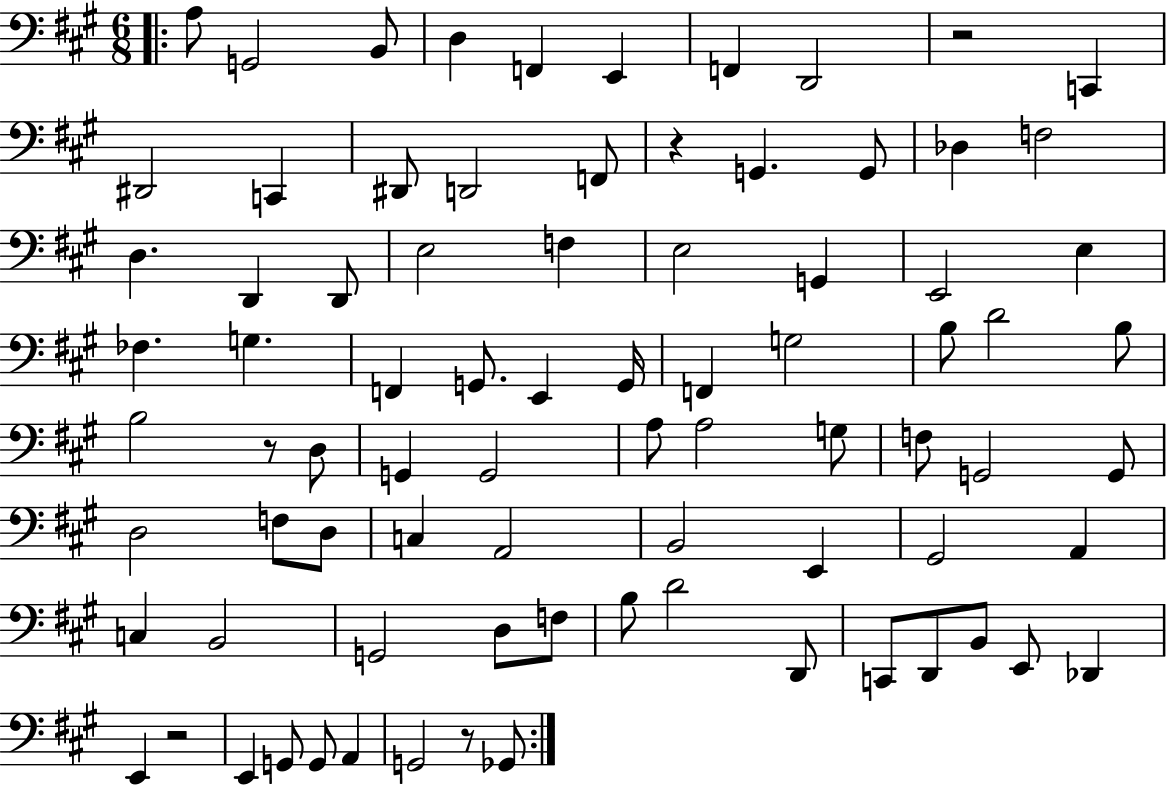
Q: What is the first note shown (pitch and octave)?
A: A3